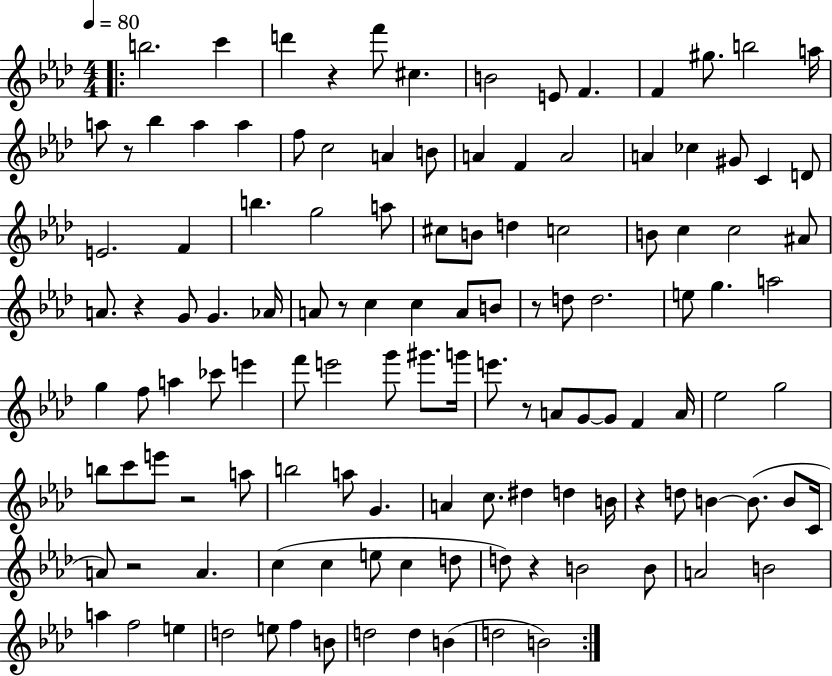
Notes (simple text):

B5/h. C6/q D6/q R/q F6/e C#5/q. B4/h E4/e F4/q. F4/q G#5/e. B5/h A5/s A5/e R/e Bb5/q A5/q A5/q F5/e C5/h A4/q B4/e A4/q F4/q A4/h A4/q Cb5/q G#4/e C4/q D4/e E4/h. F4/q B5/q. G5/h A5/e C#5/e B4/e D5/q C5/h B4/e C5/q C5/h A#4/e A4/e. R/q G4/e G4/q. Ab4/s A4/e R/e C5/q C5/q A4/e B4/e R/e D5/e D5/h. E5/e G5/q. A5/h G5/q F5/e A5/q Cb6/e E6/q F6/e E6/h G6/e G#6/e. G6/s E6/e. R/e A4/e G4/e G4/e F4/q A4/s Eb5/h G5/h B5/e C6/e E6/e R/h A5/e B5/h A5/e G4/q. A4/q C5/e. D#5/q D5/q B4/s R/q D5/e B4/q B4/e. B4/e C4/s A4/e R/h A4/q. C5/q C5/q E5/e C5/q D5/e D5/e R/q B4/h B4/e A4/h B4/h A5/q F5/h E5/q D5/h E5/e F5/q B4/e D5/h D5/q B4/q D5/h B4/h